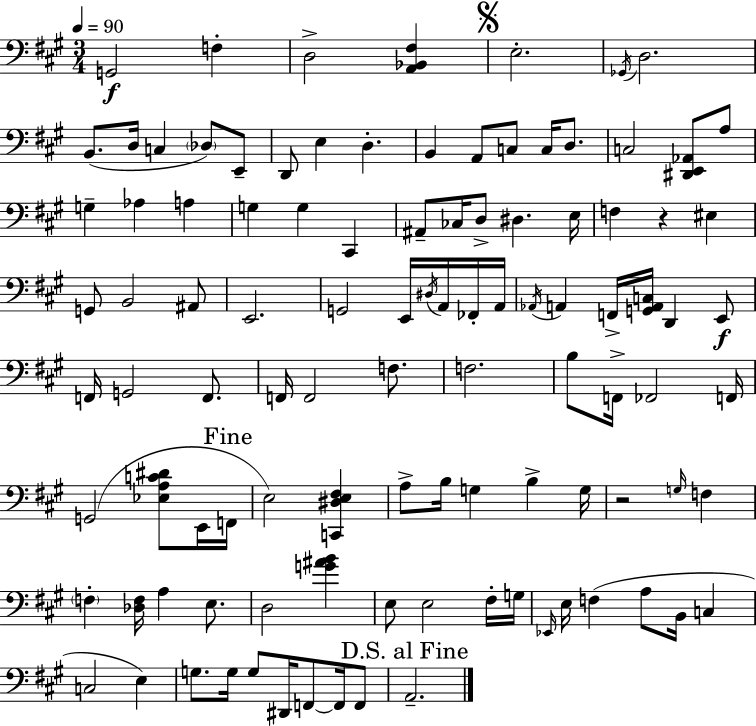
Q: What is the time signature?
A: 3/4